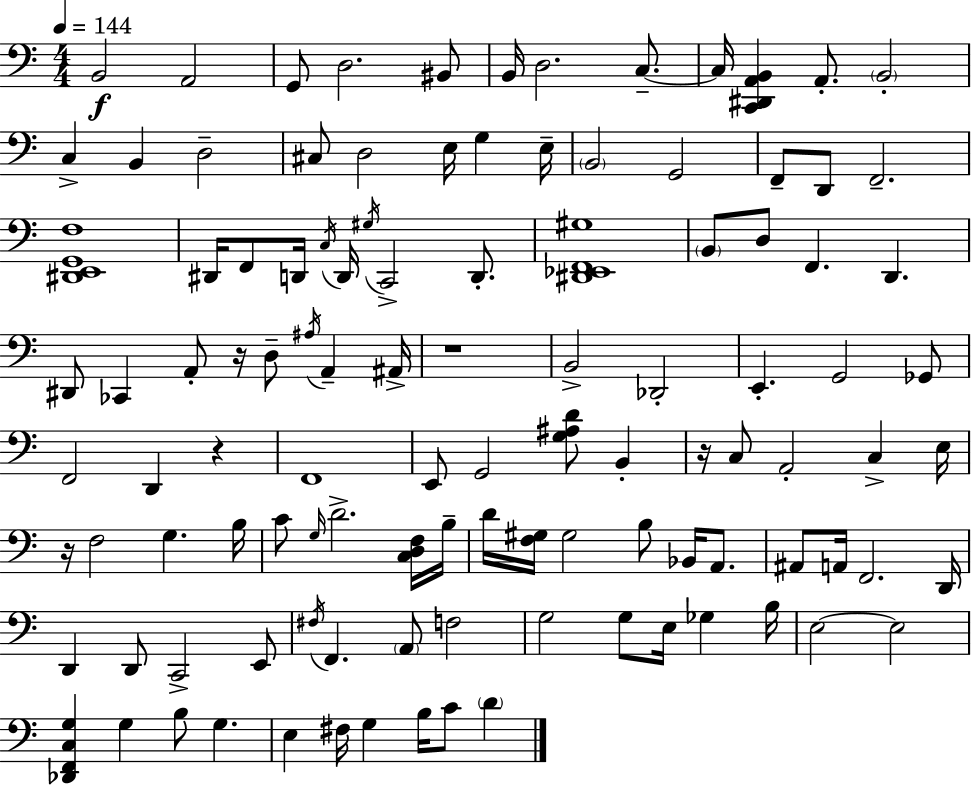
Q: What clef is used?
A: bass